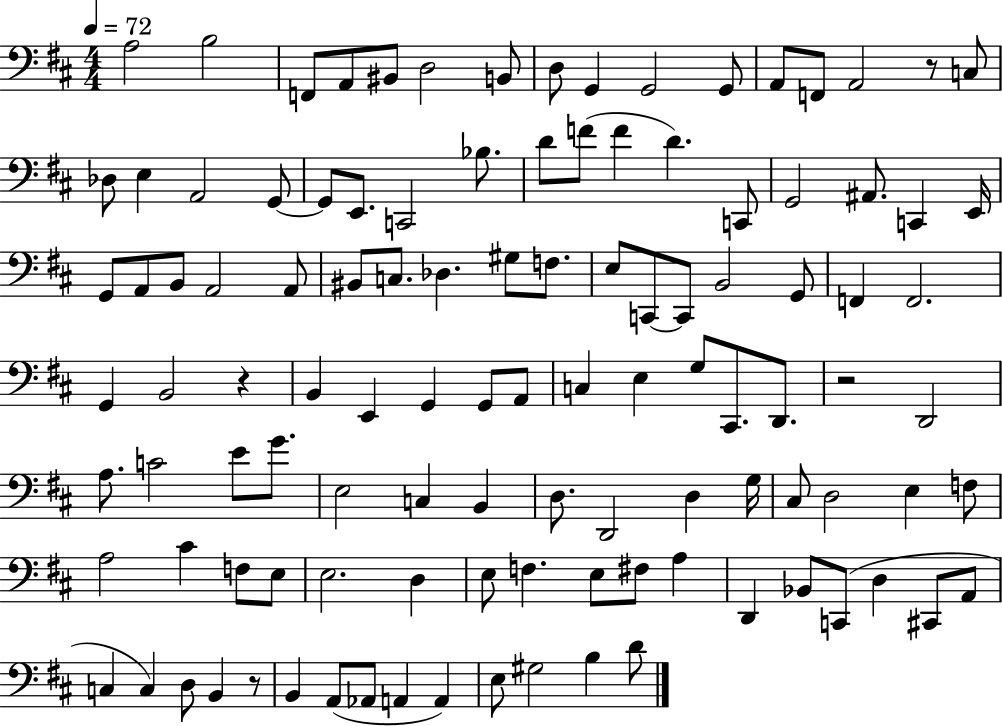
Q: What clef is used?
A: bass